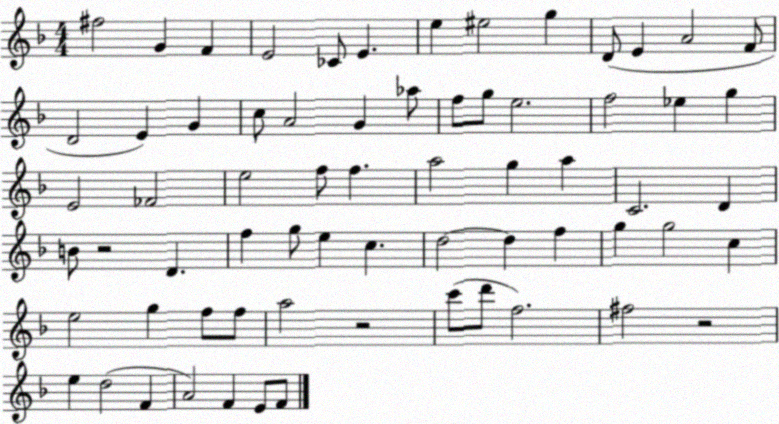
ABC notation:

X:1
T:
M:4/4
L:1/8
K:F
^f4 G2 =F2 | E4 _C E3 | e2 ^e4 g2 | (D E2 A4 F |
D4 E2) G2 | c A4 G2 _a | f g e6 | f4 _e2 g2 |
E4 _F4 | e4 f f3 | a4 g2 a2 | C6 D2 |
=B z4 D3 | f2 g e2 c3 | d4- d2 f2 | g2 g4 c2 |
e4 g2 f f | a4 z4 | (c' d' f6) | ^f4 z4 |
e2 (d4 F2 | A4) F2 E F |]